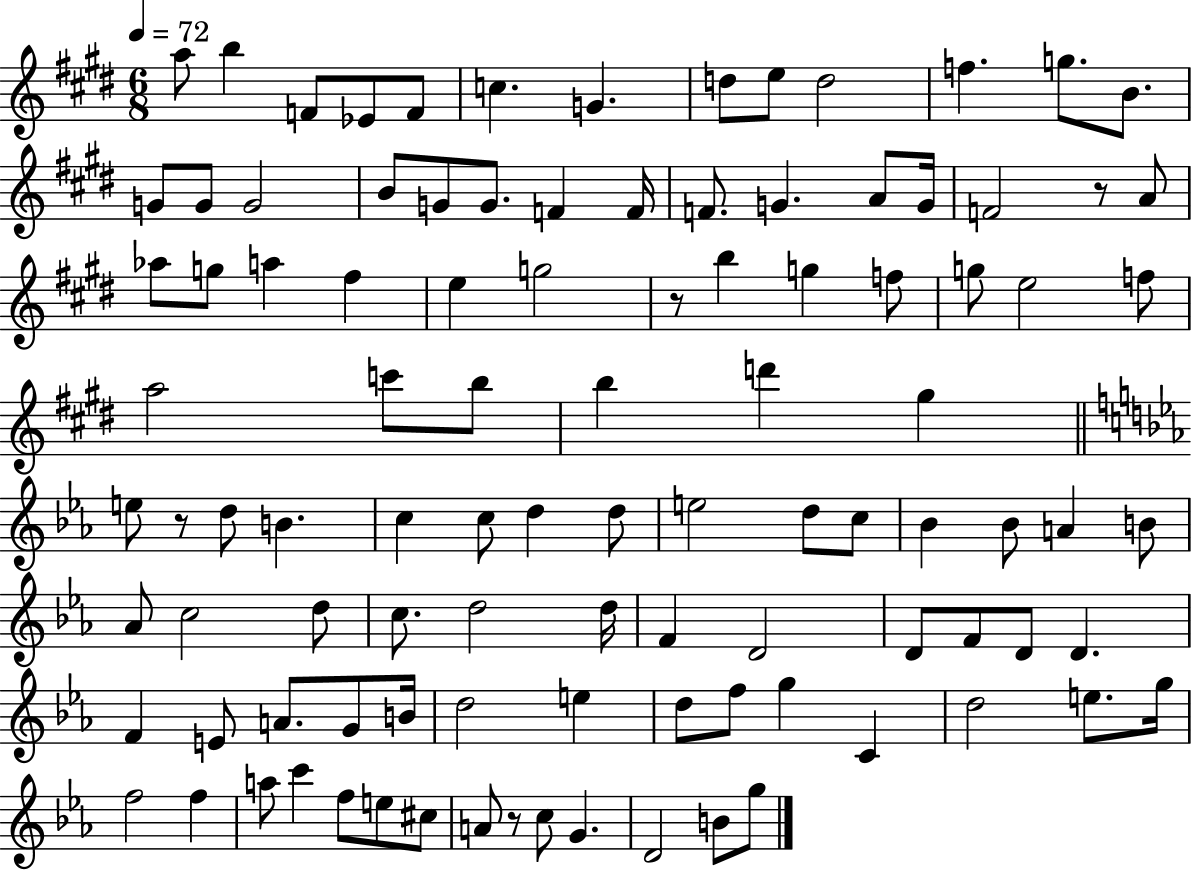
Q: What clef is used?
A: treble